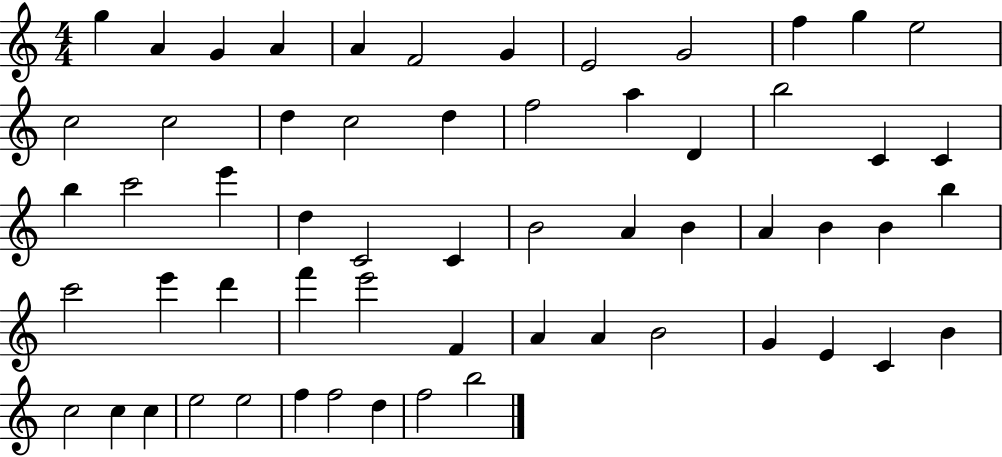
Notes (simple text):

G5/q A4/q G4/q A4/q A4/q F4/h G4/q E4/h G4/h F5/q G5/q E5/h C5/h C5/h D5/q C5/h D5/q F5/h A5/q D4/q B5/h C4/q C4/q B5/q C6/h E6/q D5/q C4/h C4/q B4/h A4/q B4/q A4/q B4/q B4/q B5/q C6/h E6/q D6/q F6/q E6/h F4/q A4/q A4/q B4/h G4/q E4/q C4/q B4/q C5/h C5/q C5/q E5/h E5/h F5/q F5/h D5/q F5/h B5/h